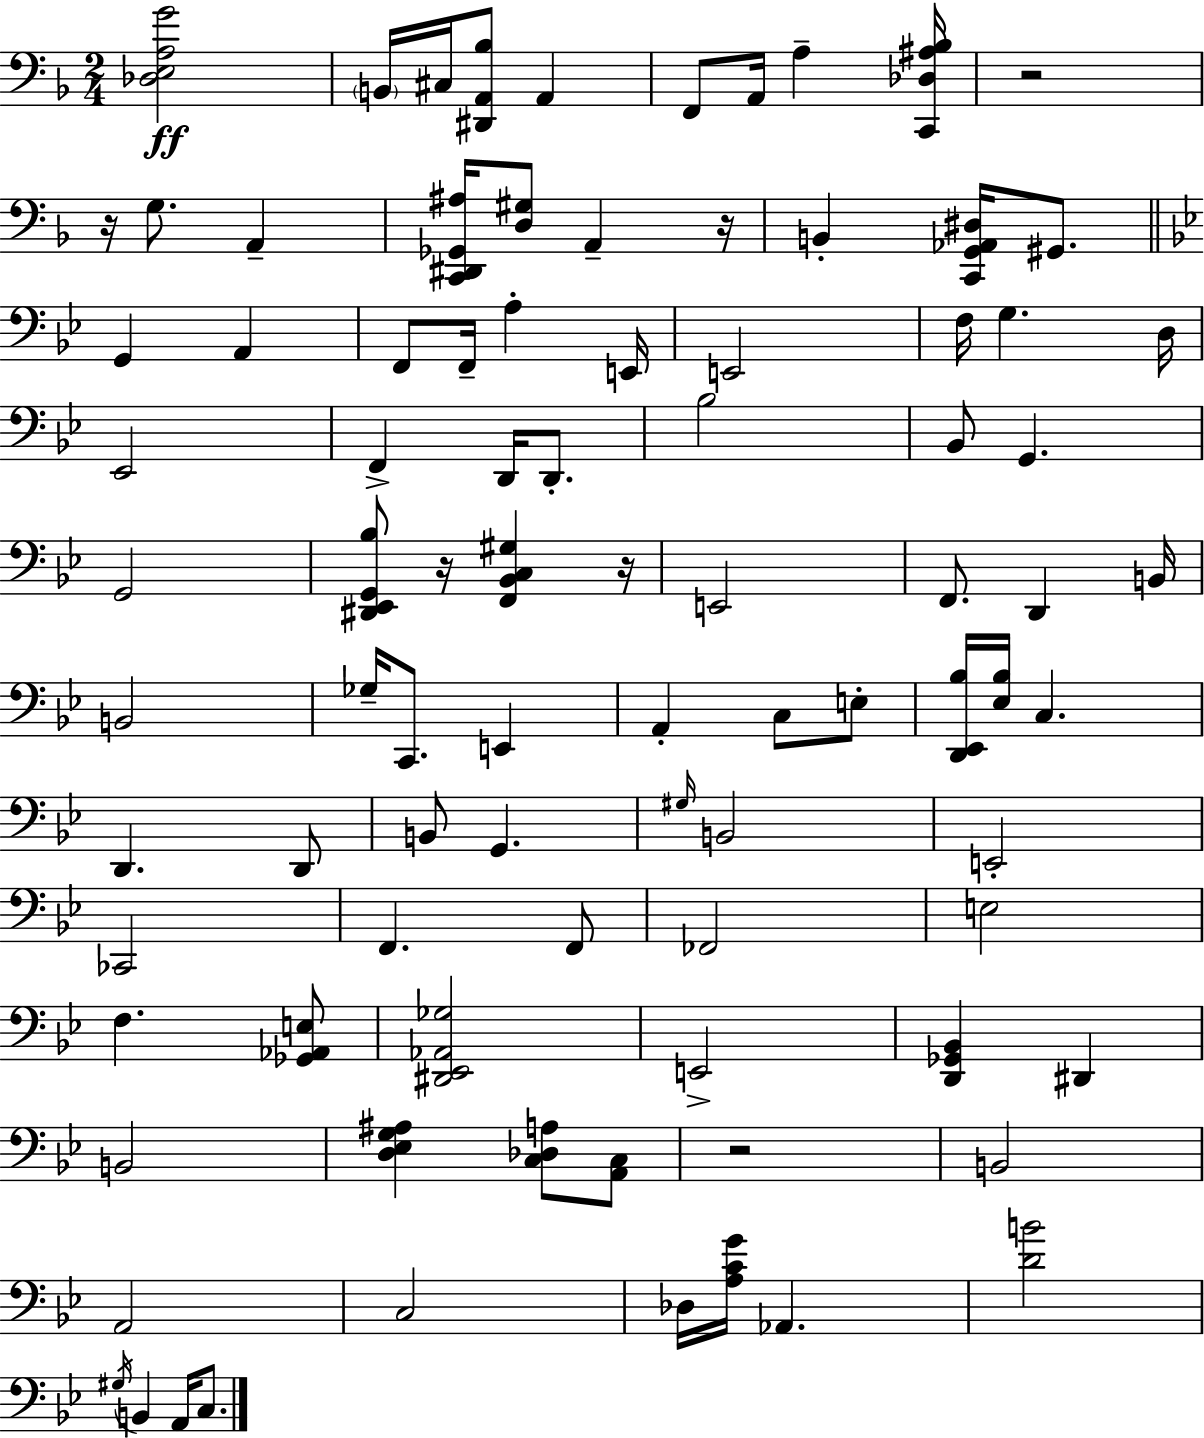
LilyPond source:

{
  \clef bass
  \numericTimeSignature
  \time 2/4
  \key d \minor
  <des e a g'>2\ff | \parenthesize b,16 cis16 <dis, a, bes>8 a,4 | f,8 a,16 a4-- <c, des ais bes>16 | r2 | \break r16 g8. a,4-- | <c, dis, ges, ais>16 <d gis>8 a,4-- r16 | b,4-. <c, g, aes, dis>16 gis,8. | \bar "||" \break \key bes \major g,4 a,4 | f,8 f,16-- a4-. e,16 | e,2 | f16 g4. d16 | \break ees,2 | f,4-> d,16 d,8.-. | bes2 | bes,8 g,4. | \break g,2 | <dis, ees, g, bes>8 r16 <f, bes, c gis>4 r16 | e,2 | f,8. d,4 b,16 | \break b,2 | ges16-- c,8. e,4 | a,4-. c8 e8-. | <d, ees, bes>16 <ees bes>16 c4. | \break d,4. d,8 | b,8 g,4. | \grace { gis16 } b,2 | e,2-. | \break ces,2 | f,4. f,8 | fes,2 | e2 | \break f4. <ges, aes, e>8 | <dis, ees, aes, ges>2 | e,2-> | <d, ges, bes,>4 dis,4 | \break b,2 | <d ees g ais>4 <c des a>8 <a, c>8 | r2 | b,2 | \break a,2 | c2 | des16 <a c' g'>16 aes,4. | <d' b'>2 | \break \acciaccatura { gis16 } b,4 a,16 c8. | \bar "|."
}